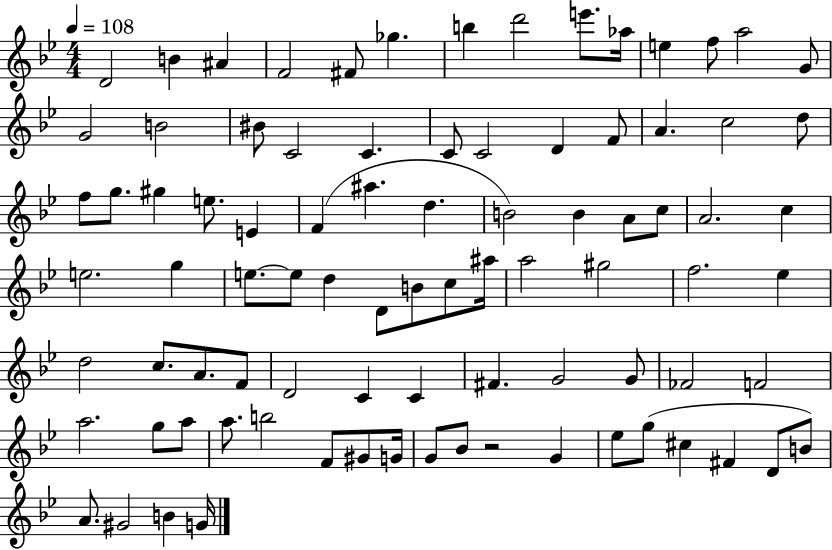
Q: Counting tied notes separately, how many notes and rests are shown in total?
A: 87